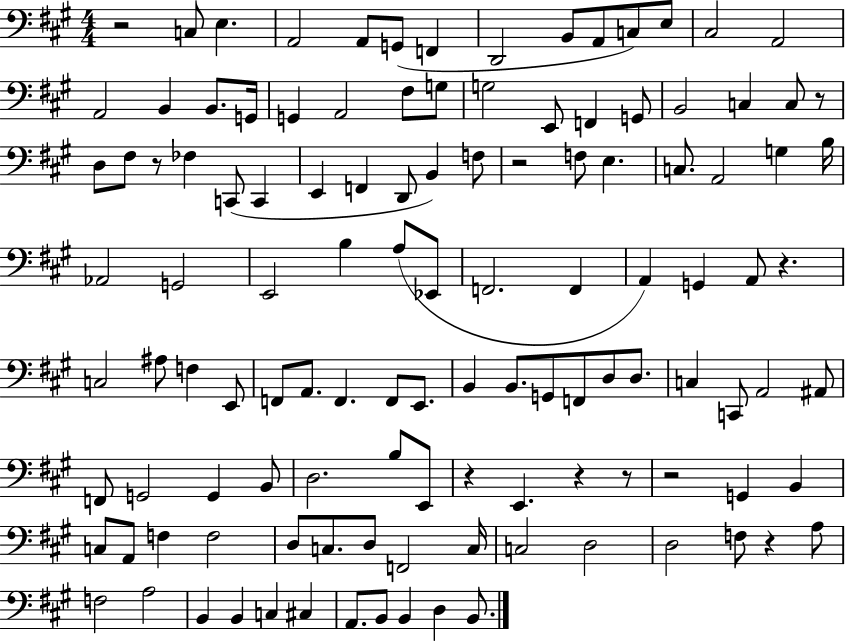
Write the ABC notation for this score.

X:1
T:
M:4/4
L:1/8
K:A clef=bass
z4 =C, E,3 | A,,4 A,, (=G,, =F,,2 | D,,4 B,, A,, =C,) E, | C,4 A,,4 |
A,,4 B,,2 B,,3/2 =G,,/2 | =G,,2 A,,4 F, =G, | =G,4 E,, =F,,2 =G,, | B,,4 =C,2 =C, z |
D, F, z _F,2 (=C,, =C,,2 | E,,2 =F,,2 D,, B,,2) =F, | z4 =F, E,3 | =C,3/2 A,,4 =G,2 B,/2 |
_A,,4 =G,,4 | E,,4 B,2 (A, _E,, | =F,,6 =F,,2 | A,,2) =G,,2 A,, z3 |
=C,4 ^A, =F,2 E,, | =F,, A,,3/2 =F,,3 =F,, E,,3/2 | B,,2 B,,3/2 =G,, =F,, D, D,3/2 | =C,2 =C,, A,,4 ^A,, |
=F,, =G,,4 =G,,2 B,, | D,6 B, E,, | z2 E,,3 z2 z | z4 =G,,2 B,,2 |
=C, A,, =F,2 =F,4 | D, =C,3/2 D, =F,,4 =C,/2 | =C,4 D,4 | D,4 =F, z2 A, |
=F,4 A,4 | B,,2 B,,2 =C,2 ^C,2 | A,,3/2 B,, B,,2 D,2 B,,3/2 |]